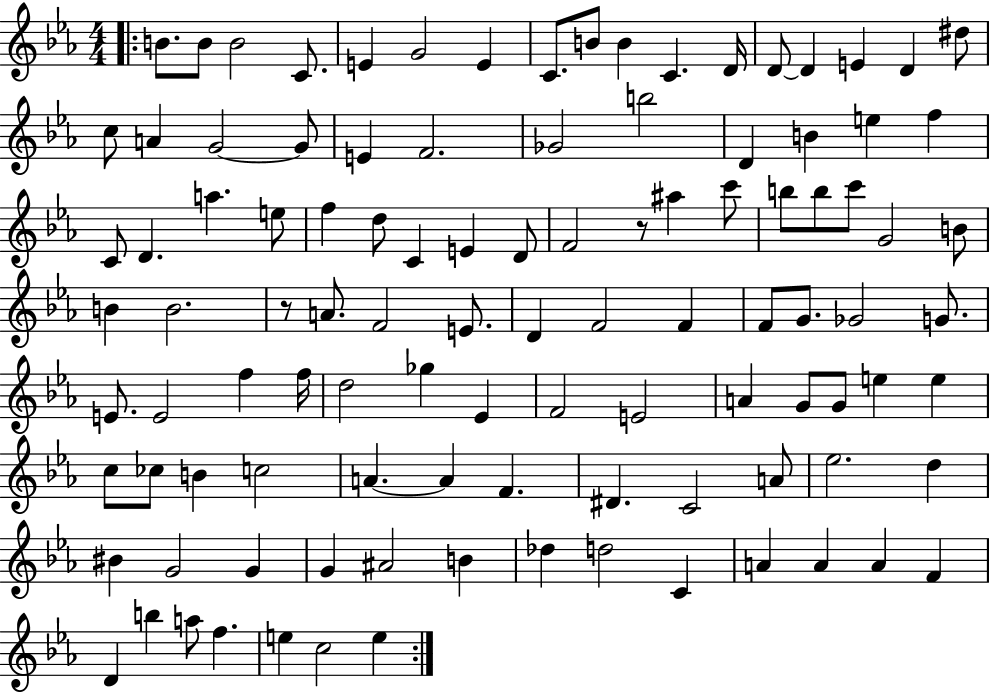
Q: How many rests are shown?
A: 2